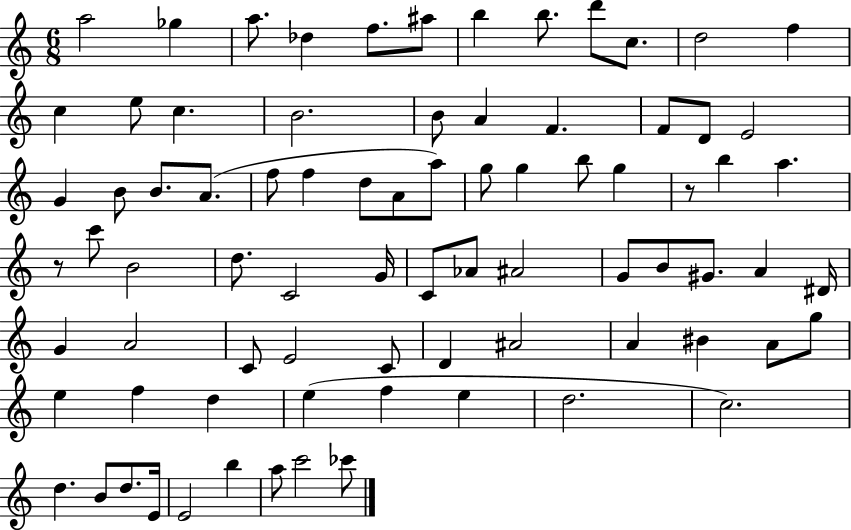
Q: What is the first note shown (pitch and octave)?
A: A5